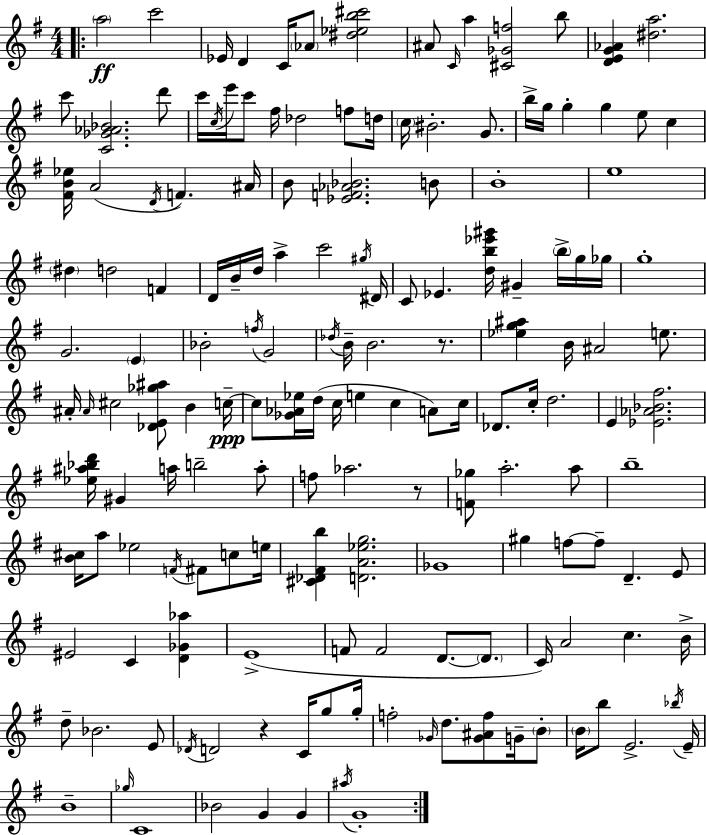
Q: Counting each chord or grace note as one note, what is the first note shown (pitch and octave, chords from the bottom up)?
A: A5